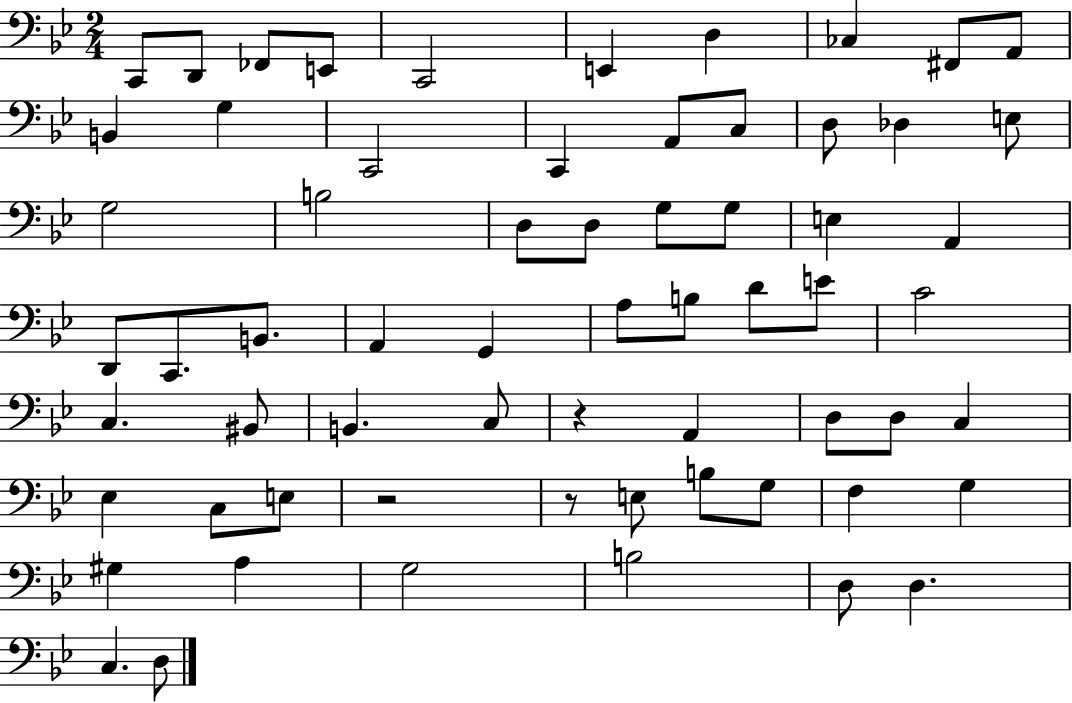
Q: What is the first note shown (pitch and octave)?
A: C2